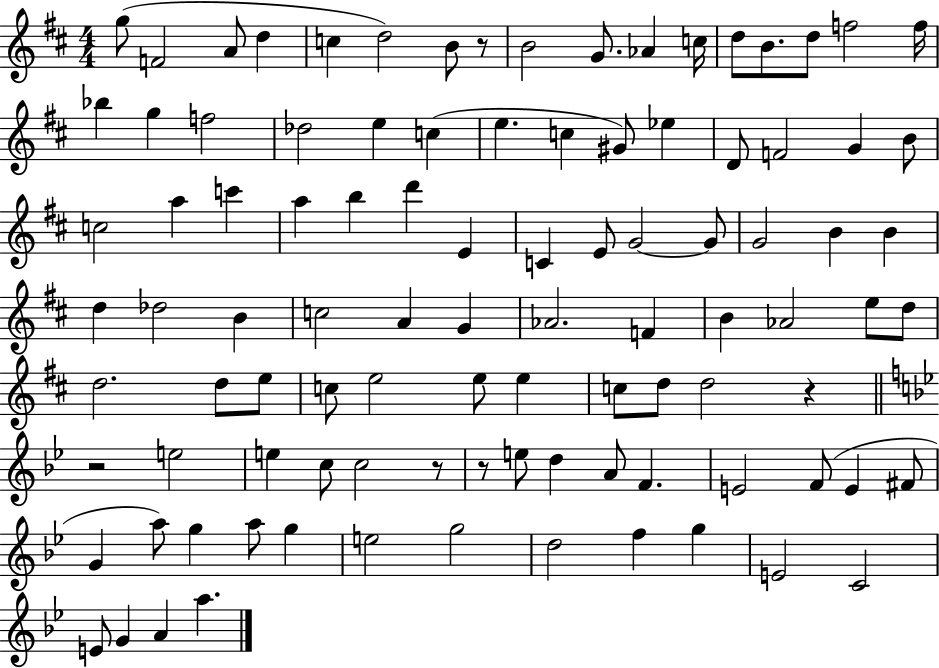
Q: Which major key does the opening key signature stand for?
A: D major